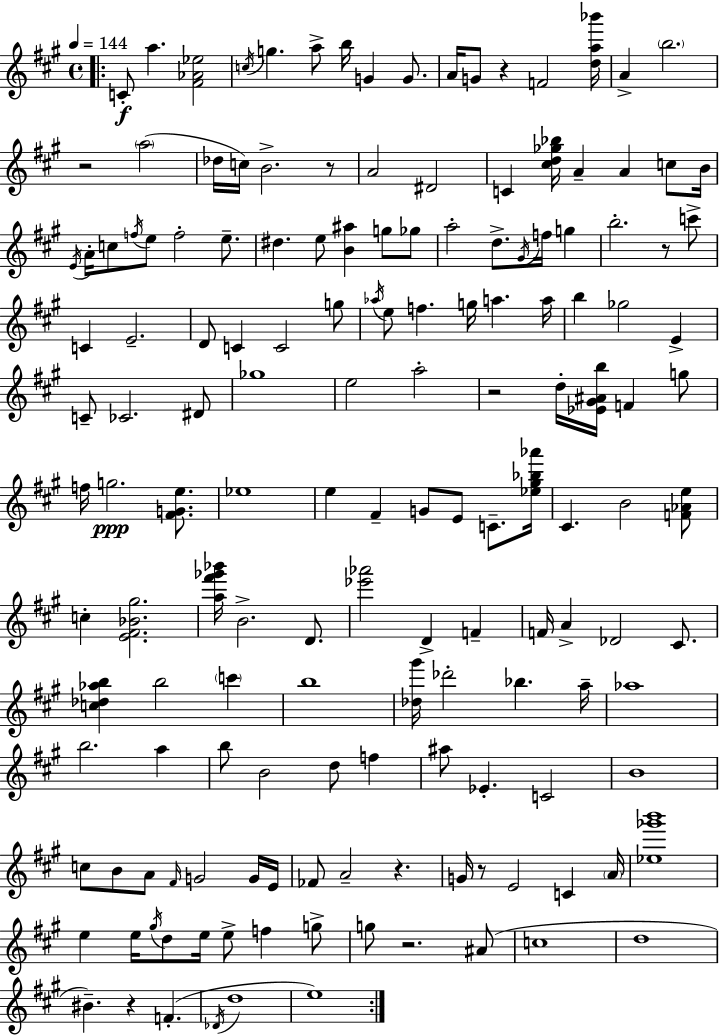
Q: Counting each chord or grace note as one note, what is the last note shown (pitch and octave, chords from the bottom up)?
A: E5